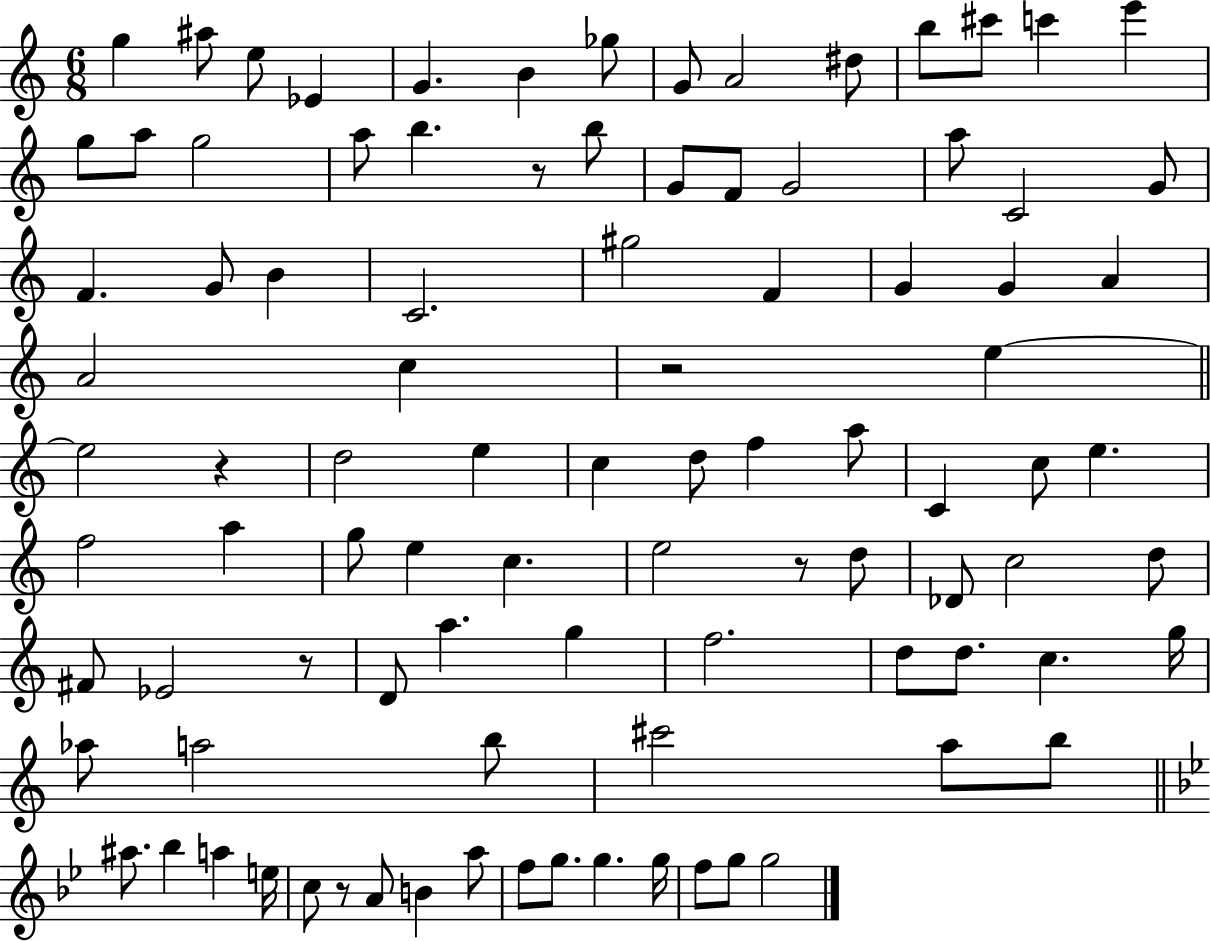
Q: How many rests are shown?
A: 6